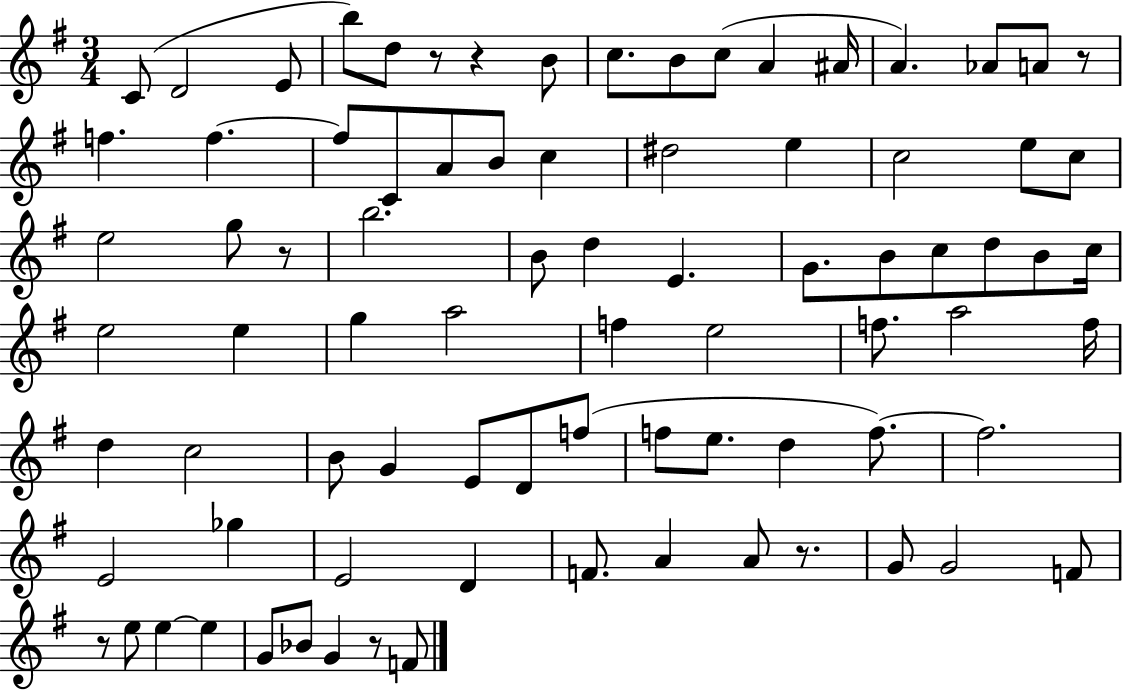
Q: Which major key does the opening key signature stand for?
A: G major